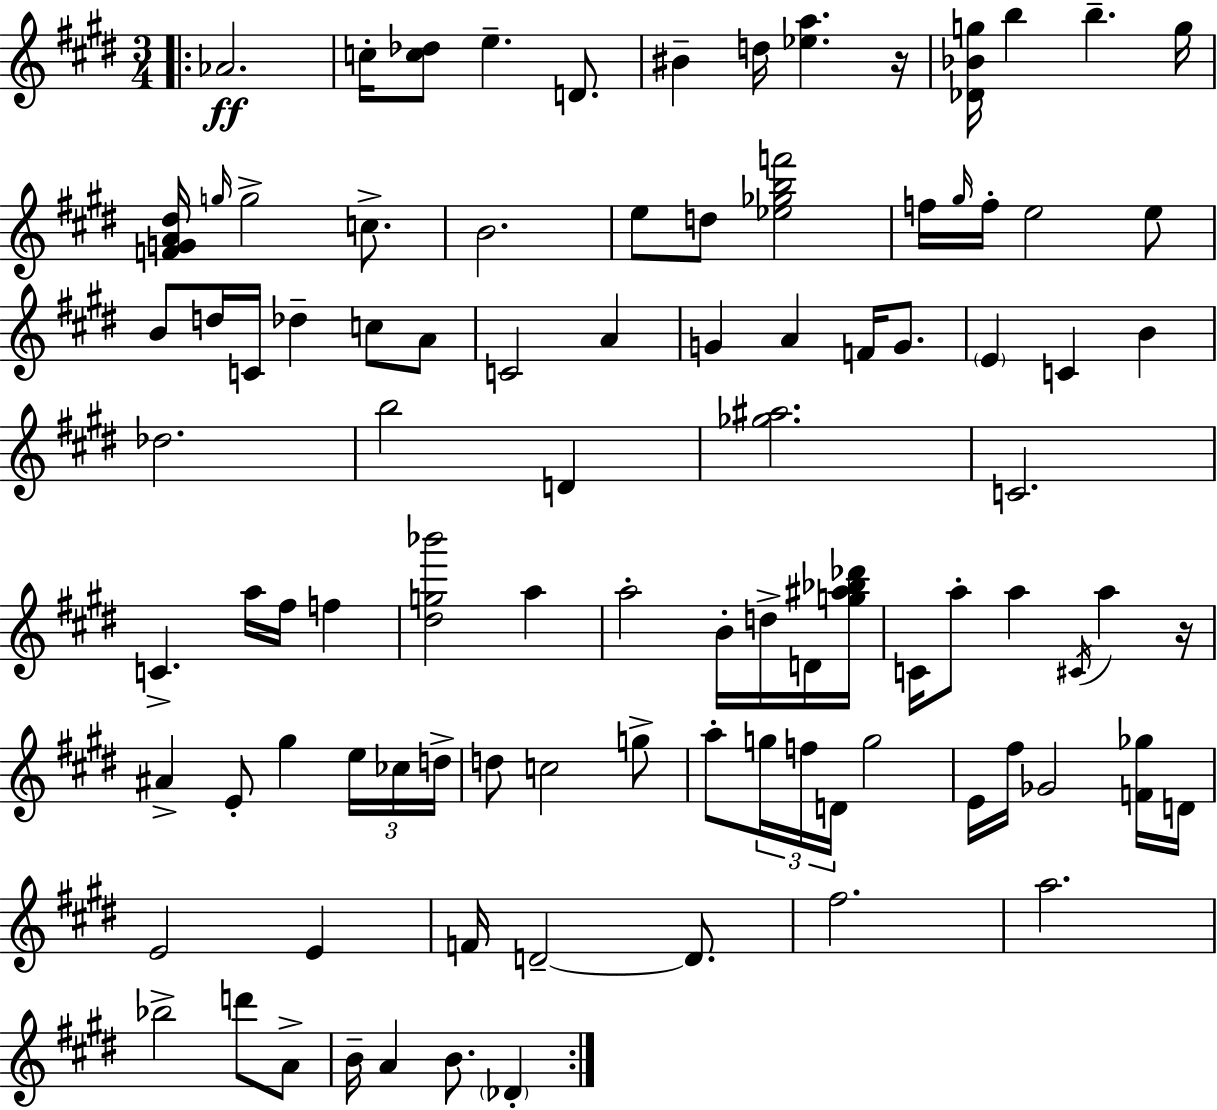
{
  \clef treble
  \numericTimeSignature
  \time 3/4
  \key e \major
  \repeat volta 2 { \bar ".|:" aes'2.\ff | c''16-. <c'' des''>8 e''4.-- d'8. | bis'4-- d''16 <ees'' a''>4. r16 | <des' bes' g''>16 b''4 b''4.-- g''16 | \break <f' g' a' dis''>16 \grace { g''16 } g''2-> c''8.-> | b'2. | e''8 d''8 <ees'' ges'' b'' f'''>2 | f''16 \grace { gis''16 } f''16-. e''2 e''8 | \break b'8 d''16 c'16 des''4-- c''8 a'8 | c'2 a'4 | g'4 a'4 f'16 g'8. | \parenthesize e'4 c'4 b'4 | \break des''2. | b''2 d'4 | <ges'' ais''>2. | c'2. | \break c'4.-> a''16 fis''16 f''4 | <dis'' g'' bes'''>2 a''4 | a''2-. b'16-. d''16-> d'16 <g'' ais'' bes'' des'''>16 | c'16 a''8-. a''4 \acciaccatura { cis'16 } a''4 r16 | \break ais'4-> e'8-. gis''4 \tuplet 3/2 { e''16 ces''16 d''16-> } | d''8 c''2 g''8-> | a''8-. \tuplet 3/2 { g''16 f''16 d'16 } g''2 | e'16 fis''16 ges'2 <f' ges''>16 d'16 | \break e'2 e'4 | f'16 d'2--~ d'8. | fis''2. | a''2. | \break bes''2-> d'''8 a'8-> | b'16-- a'4 b'8. \parenthesize des'4-. | }
}